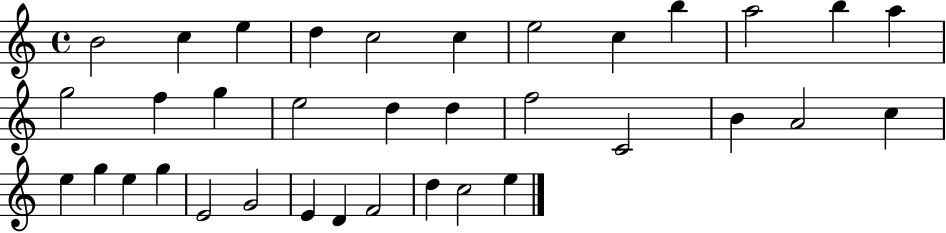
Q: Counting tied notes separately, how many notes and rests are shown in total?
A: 35